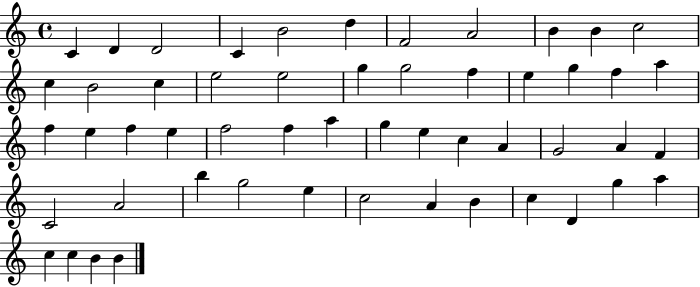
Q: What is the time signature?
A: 4/4